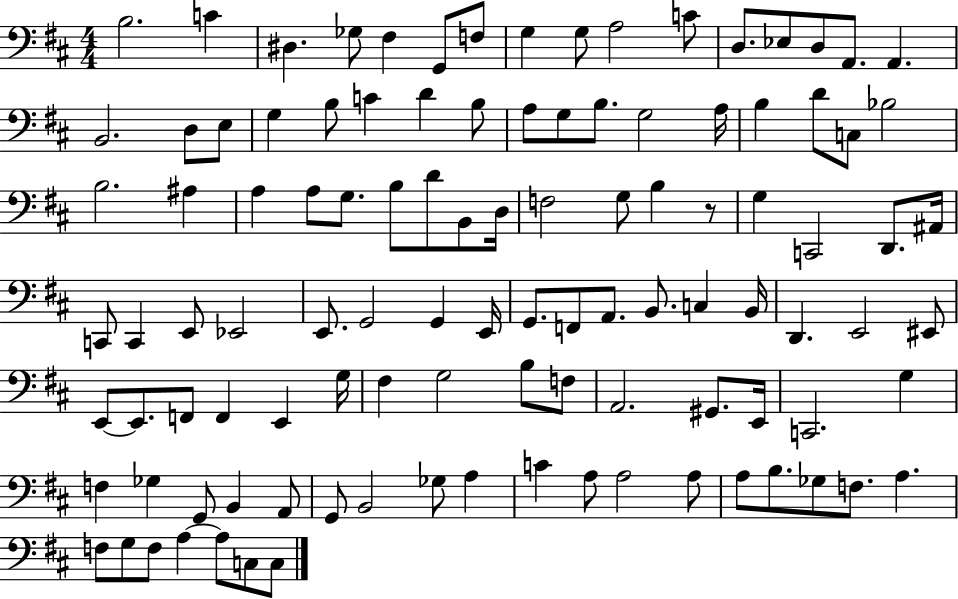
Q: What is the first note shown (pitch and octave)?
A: B3